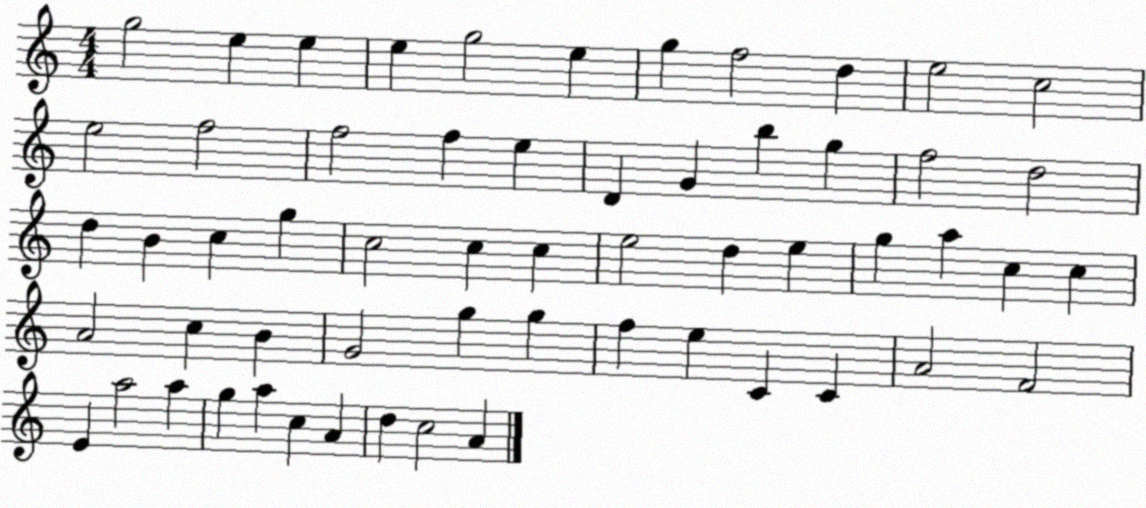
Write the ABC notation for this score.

X:1
T:
M:4/4
L:1/8
K:C
g4 e2 e2 | e2 g4 e2 | g2 f4 d2 | e4 c4 |
e4 f4 | f4 f2 e2 | D2 G2 b2 g2 | f4 d4 |
d2 B2 c2 g2 | c4 c2 c2 | e4 d2 e2 | g2 a2 c2 c2 |
A4 c2 B2 | G4 g2 g2 | f2 e2 C2 C2 | A4 F4 |
E2 a4 a2 | g2 a2 c2 A2 | d2 c4 A2 |]